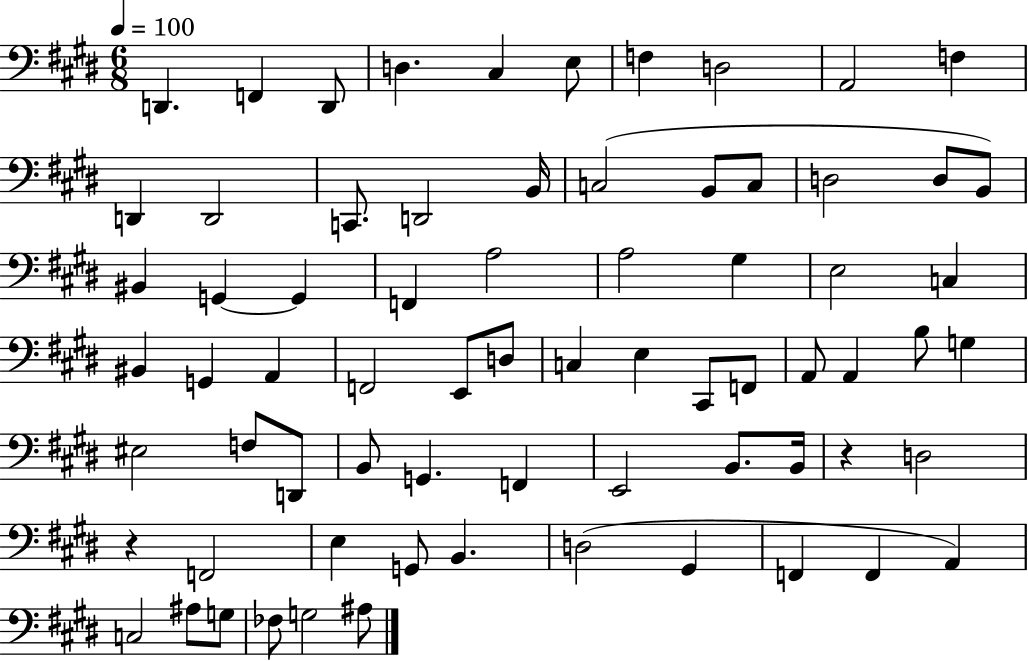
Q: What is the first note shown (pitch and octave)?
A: D2